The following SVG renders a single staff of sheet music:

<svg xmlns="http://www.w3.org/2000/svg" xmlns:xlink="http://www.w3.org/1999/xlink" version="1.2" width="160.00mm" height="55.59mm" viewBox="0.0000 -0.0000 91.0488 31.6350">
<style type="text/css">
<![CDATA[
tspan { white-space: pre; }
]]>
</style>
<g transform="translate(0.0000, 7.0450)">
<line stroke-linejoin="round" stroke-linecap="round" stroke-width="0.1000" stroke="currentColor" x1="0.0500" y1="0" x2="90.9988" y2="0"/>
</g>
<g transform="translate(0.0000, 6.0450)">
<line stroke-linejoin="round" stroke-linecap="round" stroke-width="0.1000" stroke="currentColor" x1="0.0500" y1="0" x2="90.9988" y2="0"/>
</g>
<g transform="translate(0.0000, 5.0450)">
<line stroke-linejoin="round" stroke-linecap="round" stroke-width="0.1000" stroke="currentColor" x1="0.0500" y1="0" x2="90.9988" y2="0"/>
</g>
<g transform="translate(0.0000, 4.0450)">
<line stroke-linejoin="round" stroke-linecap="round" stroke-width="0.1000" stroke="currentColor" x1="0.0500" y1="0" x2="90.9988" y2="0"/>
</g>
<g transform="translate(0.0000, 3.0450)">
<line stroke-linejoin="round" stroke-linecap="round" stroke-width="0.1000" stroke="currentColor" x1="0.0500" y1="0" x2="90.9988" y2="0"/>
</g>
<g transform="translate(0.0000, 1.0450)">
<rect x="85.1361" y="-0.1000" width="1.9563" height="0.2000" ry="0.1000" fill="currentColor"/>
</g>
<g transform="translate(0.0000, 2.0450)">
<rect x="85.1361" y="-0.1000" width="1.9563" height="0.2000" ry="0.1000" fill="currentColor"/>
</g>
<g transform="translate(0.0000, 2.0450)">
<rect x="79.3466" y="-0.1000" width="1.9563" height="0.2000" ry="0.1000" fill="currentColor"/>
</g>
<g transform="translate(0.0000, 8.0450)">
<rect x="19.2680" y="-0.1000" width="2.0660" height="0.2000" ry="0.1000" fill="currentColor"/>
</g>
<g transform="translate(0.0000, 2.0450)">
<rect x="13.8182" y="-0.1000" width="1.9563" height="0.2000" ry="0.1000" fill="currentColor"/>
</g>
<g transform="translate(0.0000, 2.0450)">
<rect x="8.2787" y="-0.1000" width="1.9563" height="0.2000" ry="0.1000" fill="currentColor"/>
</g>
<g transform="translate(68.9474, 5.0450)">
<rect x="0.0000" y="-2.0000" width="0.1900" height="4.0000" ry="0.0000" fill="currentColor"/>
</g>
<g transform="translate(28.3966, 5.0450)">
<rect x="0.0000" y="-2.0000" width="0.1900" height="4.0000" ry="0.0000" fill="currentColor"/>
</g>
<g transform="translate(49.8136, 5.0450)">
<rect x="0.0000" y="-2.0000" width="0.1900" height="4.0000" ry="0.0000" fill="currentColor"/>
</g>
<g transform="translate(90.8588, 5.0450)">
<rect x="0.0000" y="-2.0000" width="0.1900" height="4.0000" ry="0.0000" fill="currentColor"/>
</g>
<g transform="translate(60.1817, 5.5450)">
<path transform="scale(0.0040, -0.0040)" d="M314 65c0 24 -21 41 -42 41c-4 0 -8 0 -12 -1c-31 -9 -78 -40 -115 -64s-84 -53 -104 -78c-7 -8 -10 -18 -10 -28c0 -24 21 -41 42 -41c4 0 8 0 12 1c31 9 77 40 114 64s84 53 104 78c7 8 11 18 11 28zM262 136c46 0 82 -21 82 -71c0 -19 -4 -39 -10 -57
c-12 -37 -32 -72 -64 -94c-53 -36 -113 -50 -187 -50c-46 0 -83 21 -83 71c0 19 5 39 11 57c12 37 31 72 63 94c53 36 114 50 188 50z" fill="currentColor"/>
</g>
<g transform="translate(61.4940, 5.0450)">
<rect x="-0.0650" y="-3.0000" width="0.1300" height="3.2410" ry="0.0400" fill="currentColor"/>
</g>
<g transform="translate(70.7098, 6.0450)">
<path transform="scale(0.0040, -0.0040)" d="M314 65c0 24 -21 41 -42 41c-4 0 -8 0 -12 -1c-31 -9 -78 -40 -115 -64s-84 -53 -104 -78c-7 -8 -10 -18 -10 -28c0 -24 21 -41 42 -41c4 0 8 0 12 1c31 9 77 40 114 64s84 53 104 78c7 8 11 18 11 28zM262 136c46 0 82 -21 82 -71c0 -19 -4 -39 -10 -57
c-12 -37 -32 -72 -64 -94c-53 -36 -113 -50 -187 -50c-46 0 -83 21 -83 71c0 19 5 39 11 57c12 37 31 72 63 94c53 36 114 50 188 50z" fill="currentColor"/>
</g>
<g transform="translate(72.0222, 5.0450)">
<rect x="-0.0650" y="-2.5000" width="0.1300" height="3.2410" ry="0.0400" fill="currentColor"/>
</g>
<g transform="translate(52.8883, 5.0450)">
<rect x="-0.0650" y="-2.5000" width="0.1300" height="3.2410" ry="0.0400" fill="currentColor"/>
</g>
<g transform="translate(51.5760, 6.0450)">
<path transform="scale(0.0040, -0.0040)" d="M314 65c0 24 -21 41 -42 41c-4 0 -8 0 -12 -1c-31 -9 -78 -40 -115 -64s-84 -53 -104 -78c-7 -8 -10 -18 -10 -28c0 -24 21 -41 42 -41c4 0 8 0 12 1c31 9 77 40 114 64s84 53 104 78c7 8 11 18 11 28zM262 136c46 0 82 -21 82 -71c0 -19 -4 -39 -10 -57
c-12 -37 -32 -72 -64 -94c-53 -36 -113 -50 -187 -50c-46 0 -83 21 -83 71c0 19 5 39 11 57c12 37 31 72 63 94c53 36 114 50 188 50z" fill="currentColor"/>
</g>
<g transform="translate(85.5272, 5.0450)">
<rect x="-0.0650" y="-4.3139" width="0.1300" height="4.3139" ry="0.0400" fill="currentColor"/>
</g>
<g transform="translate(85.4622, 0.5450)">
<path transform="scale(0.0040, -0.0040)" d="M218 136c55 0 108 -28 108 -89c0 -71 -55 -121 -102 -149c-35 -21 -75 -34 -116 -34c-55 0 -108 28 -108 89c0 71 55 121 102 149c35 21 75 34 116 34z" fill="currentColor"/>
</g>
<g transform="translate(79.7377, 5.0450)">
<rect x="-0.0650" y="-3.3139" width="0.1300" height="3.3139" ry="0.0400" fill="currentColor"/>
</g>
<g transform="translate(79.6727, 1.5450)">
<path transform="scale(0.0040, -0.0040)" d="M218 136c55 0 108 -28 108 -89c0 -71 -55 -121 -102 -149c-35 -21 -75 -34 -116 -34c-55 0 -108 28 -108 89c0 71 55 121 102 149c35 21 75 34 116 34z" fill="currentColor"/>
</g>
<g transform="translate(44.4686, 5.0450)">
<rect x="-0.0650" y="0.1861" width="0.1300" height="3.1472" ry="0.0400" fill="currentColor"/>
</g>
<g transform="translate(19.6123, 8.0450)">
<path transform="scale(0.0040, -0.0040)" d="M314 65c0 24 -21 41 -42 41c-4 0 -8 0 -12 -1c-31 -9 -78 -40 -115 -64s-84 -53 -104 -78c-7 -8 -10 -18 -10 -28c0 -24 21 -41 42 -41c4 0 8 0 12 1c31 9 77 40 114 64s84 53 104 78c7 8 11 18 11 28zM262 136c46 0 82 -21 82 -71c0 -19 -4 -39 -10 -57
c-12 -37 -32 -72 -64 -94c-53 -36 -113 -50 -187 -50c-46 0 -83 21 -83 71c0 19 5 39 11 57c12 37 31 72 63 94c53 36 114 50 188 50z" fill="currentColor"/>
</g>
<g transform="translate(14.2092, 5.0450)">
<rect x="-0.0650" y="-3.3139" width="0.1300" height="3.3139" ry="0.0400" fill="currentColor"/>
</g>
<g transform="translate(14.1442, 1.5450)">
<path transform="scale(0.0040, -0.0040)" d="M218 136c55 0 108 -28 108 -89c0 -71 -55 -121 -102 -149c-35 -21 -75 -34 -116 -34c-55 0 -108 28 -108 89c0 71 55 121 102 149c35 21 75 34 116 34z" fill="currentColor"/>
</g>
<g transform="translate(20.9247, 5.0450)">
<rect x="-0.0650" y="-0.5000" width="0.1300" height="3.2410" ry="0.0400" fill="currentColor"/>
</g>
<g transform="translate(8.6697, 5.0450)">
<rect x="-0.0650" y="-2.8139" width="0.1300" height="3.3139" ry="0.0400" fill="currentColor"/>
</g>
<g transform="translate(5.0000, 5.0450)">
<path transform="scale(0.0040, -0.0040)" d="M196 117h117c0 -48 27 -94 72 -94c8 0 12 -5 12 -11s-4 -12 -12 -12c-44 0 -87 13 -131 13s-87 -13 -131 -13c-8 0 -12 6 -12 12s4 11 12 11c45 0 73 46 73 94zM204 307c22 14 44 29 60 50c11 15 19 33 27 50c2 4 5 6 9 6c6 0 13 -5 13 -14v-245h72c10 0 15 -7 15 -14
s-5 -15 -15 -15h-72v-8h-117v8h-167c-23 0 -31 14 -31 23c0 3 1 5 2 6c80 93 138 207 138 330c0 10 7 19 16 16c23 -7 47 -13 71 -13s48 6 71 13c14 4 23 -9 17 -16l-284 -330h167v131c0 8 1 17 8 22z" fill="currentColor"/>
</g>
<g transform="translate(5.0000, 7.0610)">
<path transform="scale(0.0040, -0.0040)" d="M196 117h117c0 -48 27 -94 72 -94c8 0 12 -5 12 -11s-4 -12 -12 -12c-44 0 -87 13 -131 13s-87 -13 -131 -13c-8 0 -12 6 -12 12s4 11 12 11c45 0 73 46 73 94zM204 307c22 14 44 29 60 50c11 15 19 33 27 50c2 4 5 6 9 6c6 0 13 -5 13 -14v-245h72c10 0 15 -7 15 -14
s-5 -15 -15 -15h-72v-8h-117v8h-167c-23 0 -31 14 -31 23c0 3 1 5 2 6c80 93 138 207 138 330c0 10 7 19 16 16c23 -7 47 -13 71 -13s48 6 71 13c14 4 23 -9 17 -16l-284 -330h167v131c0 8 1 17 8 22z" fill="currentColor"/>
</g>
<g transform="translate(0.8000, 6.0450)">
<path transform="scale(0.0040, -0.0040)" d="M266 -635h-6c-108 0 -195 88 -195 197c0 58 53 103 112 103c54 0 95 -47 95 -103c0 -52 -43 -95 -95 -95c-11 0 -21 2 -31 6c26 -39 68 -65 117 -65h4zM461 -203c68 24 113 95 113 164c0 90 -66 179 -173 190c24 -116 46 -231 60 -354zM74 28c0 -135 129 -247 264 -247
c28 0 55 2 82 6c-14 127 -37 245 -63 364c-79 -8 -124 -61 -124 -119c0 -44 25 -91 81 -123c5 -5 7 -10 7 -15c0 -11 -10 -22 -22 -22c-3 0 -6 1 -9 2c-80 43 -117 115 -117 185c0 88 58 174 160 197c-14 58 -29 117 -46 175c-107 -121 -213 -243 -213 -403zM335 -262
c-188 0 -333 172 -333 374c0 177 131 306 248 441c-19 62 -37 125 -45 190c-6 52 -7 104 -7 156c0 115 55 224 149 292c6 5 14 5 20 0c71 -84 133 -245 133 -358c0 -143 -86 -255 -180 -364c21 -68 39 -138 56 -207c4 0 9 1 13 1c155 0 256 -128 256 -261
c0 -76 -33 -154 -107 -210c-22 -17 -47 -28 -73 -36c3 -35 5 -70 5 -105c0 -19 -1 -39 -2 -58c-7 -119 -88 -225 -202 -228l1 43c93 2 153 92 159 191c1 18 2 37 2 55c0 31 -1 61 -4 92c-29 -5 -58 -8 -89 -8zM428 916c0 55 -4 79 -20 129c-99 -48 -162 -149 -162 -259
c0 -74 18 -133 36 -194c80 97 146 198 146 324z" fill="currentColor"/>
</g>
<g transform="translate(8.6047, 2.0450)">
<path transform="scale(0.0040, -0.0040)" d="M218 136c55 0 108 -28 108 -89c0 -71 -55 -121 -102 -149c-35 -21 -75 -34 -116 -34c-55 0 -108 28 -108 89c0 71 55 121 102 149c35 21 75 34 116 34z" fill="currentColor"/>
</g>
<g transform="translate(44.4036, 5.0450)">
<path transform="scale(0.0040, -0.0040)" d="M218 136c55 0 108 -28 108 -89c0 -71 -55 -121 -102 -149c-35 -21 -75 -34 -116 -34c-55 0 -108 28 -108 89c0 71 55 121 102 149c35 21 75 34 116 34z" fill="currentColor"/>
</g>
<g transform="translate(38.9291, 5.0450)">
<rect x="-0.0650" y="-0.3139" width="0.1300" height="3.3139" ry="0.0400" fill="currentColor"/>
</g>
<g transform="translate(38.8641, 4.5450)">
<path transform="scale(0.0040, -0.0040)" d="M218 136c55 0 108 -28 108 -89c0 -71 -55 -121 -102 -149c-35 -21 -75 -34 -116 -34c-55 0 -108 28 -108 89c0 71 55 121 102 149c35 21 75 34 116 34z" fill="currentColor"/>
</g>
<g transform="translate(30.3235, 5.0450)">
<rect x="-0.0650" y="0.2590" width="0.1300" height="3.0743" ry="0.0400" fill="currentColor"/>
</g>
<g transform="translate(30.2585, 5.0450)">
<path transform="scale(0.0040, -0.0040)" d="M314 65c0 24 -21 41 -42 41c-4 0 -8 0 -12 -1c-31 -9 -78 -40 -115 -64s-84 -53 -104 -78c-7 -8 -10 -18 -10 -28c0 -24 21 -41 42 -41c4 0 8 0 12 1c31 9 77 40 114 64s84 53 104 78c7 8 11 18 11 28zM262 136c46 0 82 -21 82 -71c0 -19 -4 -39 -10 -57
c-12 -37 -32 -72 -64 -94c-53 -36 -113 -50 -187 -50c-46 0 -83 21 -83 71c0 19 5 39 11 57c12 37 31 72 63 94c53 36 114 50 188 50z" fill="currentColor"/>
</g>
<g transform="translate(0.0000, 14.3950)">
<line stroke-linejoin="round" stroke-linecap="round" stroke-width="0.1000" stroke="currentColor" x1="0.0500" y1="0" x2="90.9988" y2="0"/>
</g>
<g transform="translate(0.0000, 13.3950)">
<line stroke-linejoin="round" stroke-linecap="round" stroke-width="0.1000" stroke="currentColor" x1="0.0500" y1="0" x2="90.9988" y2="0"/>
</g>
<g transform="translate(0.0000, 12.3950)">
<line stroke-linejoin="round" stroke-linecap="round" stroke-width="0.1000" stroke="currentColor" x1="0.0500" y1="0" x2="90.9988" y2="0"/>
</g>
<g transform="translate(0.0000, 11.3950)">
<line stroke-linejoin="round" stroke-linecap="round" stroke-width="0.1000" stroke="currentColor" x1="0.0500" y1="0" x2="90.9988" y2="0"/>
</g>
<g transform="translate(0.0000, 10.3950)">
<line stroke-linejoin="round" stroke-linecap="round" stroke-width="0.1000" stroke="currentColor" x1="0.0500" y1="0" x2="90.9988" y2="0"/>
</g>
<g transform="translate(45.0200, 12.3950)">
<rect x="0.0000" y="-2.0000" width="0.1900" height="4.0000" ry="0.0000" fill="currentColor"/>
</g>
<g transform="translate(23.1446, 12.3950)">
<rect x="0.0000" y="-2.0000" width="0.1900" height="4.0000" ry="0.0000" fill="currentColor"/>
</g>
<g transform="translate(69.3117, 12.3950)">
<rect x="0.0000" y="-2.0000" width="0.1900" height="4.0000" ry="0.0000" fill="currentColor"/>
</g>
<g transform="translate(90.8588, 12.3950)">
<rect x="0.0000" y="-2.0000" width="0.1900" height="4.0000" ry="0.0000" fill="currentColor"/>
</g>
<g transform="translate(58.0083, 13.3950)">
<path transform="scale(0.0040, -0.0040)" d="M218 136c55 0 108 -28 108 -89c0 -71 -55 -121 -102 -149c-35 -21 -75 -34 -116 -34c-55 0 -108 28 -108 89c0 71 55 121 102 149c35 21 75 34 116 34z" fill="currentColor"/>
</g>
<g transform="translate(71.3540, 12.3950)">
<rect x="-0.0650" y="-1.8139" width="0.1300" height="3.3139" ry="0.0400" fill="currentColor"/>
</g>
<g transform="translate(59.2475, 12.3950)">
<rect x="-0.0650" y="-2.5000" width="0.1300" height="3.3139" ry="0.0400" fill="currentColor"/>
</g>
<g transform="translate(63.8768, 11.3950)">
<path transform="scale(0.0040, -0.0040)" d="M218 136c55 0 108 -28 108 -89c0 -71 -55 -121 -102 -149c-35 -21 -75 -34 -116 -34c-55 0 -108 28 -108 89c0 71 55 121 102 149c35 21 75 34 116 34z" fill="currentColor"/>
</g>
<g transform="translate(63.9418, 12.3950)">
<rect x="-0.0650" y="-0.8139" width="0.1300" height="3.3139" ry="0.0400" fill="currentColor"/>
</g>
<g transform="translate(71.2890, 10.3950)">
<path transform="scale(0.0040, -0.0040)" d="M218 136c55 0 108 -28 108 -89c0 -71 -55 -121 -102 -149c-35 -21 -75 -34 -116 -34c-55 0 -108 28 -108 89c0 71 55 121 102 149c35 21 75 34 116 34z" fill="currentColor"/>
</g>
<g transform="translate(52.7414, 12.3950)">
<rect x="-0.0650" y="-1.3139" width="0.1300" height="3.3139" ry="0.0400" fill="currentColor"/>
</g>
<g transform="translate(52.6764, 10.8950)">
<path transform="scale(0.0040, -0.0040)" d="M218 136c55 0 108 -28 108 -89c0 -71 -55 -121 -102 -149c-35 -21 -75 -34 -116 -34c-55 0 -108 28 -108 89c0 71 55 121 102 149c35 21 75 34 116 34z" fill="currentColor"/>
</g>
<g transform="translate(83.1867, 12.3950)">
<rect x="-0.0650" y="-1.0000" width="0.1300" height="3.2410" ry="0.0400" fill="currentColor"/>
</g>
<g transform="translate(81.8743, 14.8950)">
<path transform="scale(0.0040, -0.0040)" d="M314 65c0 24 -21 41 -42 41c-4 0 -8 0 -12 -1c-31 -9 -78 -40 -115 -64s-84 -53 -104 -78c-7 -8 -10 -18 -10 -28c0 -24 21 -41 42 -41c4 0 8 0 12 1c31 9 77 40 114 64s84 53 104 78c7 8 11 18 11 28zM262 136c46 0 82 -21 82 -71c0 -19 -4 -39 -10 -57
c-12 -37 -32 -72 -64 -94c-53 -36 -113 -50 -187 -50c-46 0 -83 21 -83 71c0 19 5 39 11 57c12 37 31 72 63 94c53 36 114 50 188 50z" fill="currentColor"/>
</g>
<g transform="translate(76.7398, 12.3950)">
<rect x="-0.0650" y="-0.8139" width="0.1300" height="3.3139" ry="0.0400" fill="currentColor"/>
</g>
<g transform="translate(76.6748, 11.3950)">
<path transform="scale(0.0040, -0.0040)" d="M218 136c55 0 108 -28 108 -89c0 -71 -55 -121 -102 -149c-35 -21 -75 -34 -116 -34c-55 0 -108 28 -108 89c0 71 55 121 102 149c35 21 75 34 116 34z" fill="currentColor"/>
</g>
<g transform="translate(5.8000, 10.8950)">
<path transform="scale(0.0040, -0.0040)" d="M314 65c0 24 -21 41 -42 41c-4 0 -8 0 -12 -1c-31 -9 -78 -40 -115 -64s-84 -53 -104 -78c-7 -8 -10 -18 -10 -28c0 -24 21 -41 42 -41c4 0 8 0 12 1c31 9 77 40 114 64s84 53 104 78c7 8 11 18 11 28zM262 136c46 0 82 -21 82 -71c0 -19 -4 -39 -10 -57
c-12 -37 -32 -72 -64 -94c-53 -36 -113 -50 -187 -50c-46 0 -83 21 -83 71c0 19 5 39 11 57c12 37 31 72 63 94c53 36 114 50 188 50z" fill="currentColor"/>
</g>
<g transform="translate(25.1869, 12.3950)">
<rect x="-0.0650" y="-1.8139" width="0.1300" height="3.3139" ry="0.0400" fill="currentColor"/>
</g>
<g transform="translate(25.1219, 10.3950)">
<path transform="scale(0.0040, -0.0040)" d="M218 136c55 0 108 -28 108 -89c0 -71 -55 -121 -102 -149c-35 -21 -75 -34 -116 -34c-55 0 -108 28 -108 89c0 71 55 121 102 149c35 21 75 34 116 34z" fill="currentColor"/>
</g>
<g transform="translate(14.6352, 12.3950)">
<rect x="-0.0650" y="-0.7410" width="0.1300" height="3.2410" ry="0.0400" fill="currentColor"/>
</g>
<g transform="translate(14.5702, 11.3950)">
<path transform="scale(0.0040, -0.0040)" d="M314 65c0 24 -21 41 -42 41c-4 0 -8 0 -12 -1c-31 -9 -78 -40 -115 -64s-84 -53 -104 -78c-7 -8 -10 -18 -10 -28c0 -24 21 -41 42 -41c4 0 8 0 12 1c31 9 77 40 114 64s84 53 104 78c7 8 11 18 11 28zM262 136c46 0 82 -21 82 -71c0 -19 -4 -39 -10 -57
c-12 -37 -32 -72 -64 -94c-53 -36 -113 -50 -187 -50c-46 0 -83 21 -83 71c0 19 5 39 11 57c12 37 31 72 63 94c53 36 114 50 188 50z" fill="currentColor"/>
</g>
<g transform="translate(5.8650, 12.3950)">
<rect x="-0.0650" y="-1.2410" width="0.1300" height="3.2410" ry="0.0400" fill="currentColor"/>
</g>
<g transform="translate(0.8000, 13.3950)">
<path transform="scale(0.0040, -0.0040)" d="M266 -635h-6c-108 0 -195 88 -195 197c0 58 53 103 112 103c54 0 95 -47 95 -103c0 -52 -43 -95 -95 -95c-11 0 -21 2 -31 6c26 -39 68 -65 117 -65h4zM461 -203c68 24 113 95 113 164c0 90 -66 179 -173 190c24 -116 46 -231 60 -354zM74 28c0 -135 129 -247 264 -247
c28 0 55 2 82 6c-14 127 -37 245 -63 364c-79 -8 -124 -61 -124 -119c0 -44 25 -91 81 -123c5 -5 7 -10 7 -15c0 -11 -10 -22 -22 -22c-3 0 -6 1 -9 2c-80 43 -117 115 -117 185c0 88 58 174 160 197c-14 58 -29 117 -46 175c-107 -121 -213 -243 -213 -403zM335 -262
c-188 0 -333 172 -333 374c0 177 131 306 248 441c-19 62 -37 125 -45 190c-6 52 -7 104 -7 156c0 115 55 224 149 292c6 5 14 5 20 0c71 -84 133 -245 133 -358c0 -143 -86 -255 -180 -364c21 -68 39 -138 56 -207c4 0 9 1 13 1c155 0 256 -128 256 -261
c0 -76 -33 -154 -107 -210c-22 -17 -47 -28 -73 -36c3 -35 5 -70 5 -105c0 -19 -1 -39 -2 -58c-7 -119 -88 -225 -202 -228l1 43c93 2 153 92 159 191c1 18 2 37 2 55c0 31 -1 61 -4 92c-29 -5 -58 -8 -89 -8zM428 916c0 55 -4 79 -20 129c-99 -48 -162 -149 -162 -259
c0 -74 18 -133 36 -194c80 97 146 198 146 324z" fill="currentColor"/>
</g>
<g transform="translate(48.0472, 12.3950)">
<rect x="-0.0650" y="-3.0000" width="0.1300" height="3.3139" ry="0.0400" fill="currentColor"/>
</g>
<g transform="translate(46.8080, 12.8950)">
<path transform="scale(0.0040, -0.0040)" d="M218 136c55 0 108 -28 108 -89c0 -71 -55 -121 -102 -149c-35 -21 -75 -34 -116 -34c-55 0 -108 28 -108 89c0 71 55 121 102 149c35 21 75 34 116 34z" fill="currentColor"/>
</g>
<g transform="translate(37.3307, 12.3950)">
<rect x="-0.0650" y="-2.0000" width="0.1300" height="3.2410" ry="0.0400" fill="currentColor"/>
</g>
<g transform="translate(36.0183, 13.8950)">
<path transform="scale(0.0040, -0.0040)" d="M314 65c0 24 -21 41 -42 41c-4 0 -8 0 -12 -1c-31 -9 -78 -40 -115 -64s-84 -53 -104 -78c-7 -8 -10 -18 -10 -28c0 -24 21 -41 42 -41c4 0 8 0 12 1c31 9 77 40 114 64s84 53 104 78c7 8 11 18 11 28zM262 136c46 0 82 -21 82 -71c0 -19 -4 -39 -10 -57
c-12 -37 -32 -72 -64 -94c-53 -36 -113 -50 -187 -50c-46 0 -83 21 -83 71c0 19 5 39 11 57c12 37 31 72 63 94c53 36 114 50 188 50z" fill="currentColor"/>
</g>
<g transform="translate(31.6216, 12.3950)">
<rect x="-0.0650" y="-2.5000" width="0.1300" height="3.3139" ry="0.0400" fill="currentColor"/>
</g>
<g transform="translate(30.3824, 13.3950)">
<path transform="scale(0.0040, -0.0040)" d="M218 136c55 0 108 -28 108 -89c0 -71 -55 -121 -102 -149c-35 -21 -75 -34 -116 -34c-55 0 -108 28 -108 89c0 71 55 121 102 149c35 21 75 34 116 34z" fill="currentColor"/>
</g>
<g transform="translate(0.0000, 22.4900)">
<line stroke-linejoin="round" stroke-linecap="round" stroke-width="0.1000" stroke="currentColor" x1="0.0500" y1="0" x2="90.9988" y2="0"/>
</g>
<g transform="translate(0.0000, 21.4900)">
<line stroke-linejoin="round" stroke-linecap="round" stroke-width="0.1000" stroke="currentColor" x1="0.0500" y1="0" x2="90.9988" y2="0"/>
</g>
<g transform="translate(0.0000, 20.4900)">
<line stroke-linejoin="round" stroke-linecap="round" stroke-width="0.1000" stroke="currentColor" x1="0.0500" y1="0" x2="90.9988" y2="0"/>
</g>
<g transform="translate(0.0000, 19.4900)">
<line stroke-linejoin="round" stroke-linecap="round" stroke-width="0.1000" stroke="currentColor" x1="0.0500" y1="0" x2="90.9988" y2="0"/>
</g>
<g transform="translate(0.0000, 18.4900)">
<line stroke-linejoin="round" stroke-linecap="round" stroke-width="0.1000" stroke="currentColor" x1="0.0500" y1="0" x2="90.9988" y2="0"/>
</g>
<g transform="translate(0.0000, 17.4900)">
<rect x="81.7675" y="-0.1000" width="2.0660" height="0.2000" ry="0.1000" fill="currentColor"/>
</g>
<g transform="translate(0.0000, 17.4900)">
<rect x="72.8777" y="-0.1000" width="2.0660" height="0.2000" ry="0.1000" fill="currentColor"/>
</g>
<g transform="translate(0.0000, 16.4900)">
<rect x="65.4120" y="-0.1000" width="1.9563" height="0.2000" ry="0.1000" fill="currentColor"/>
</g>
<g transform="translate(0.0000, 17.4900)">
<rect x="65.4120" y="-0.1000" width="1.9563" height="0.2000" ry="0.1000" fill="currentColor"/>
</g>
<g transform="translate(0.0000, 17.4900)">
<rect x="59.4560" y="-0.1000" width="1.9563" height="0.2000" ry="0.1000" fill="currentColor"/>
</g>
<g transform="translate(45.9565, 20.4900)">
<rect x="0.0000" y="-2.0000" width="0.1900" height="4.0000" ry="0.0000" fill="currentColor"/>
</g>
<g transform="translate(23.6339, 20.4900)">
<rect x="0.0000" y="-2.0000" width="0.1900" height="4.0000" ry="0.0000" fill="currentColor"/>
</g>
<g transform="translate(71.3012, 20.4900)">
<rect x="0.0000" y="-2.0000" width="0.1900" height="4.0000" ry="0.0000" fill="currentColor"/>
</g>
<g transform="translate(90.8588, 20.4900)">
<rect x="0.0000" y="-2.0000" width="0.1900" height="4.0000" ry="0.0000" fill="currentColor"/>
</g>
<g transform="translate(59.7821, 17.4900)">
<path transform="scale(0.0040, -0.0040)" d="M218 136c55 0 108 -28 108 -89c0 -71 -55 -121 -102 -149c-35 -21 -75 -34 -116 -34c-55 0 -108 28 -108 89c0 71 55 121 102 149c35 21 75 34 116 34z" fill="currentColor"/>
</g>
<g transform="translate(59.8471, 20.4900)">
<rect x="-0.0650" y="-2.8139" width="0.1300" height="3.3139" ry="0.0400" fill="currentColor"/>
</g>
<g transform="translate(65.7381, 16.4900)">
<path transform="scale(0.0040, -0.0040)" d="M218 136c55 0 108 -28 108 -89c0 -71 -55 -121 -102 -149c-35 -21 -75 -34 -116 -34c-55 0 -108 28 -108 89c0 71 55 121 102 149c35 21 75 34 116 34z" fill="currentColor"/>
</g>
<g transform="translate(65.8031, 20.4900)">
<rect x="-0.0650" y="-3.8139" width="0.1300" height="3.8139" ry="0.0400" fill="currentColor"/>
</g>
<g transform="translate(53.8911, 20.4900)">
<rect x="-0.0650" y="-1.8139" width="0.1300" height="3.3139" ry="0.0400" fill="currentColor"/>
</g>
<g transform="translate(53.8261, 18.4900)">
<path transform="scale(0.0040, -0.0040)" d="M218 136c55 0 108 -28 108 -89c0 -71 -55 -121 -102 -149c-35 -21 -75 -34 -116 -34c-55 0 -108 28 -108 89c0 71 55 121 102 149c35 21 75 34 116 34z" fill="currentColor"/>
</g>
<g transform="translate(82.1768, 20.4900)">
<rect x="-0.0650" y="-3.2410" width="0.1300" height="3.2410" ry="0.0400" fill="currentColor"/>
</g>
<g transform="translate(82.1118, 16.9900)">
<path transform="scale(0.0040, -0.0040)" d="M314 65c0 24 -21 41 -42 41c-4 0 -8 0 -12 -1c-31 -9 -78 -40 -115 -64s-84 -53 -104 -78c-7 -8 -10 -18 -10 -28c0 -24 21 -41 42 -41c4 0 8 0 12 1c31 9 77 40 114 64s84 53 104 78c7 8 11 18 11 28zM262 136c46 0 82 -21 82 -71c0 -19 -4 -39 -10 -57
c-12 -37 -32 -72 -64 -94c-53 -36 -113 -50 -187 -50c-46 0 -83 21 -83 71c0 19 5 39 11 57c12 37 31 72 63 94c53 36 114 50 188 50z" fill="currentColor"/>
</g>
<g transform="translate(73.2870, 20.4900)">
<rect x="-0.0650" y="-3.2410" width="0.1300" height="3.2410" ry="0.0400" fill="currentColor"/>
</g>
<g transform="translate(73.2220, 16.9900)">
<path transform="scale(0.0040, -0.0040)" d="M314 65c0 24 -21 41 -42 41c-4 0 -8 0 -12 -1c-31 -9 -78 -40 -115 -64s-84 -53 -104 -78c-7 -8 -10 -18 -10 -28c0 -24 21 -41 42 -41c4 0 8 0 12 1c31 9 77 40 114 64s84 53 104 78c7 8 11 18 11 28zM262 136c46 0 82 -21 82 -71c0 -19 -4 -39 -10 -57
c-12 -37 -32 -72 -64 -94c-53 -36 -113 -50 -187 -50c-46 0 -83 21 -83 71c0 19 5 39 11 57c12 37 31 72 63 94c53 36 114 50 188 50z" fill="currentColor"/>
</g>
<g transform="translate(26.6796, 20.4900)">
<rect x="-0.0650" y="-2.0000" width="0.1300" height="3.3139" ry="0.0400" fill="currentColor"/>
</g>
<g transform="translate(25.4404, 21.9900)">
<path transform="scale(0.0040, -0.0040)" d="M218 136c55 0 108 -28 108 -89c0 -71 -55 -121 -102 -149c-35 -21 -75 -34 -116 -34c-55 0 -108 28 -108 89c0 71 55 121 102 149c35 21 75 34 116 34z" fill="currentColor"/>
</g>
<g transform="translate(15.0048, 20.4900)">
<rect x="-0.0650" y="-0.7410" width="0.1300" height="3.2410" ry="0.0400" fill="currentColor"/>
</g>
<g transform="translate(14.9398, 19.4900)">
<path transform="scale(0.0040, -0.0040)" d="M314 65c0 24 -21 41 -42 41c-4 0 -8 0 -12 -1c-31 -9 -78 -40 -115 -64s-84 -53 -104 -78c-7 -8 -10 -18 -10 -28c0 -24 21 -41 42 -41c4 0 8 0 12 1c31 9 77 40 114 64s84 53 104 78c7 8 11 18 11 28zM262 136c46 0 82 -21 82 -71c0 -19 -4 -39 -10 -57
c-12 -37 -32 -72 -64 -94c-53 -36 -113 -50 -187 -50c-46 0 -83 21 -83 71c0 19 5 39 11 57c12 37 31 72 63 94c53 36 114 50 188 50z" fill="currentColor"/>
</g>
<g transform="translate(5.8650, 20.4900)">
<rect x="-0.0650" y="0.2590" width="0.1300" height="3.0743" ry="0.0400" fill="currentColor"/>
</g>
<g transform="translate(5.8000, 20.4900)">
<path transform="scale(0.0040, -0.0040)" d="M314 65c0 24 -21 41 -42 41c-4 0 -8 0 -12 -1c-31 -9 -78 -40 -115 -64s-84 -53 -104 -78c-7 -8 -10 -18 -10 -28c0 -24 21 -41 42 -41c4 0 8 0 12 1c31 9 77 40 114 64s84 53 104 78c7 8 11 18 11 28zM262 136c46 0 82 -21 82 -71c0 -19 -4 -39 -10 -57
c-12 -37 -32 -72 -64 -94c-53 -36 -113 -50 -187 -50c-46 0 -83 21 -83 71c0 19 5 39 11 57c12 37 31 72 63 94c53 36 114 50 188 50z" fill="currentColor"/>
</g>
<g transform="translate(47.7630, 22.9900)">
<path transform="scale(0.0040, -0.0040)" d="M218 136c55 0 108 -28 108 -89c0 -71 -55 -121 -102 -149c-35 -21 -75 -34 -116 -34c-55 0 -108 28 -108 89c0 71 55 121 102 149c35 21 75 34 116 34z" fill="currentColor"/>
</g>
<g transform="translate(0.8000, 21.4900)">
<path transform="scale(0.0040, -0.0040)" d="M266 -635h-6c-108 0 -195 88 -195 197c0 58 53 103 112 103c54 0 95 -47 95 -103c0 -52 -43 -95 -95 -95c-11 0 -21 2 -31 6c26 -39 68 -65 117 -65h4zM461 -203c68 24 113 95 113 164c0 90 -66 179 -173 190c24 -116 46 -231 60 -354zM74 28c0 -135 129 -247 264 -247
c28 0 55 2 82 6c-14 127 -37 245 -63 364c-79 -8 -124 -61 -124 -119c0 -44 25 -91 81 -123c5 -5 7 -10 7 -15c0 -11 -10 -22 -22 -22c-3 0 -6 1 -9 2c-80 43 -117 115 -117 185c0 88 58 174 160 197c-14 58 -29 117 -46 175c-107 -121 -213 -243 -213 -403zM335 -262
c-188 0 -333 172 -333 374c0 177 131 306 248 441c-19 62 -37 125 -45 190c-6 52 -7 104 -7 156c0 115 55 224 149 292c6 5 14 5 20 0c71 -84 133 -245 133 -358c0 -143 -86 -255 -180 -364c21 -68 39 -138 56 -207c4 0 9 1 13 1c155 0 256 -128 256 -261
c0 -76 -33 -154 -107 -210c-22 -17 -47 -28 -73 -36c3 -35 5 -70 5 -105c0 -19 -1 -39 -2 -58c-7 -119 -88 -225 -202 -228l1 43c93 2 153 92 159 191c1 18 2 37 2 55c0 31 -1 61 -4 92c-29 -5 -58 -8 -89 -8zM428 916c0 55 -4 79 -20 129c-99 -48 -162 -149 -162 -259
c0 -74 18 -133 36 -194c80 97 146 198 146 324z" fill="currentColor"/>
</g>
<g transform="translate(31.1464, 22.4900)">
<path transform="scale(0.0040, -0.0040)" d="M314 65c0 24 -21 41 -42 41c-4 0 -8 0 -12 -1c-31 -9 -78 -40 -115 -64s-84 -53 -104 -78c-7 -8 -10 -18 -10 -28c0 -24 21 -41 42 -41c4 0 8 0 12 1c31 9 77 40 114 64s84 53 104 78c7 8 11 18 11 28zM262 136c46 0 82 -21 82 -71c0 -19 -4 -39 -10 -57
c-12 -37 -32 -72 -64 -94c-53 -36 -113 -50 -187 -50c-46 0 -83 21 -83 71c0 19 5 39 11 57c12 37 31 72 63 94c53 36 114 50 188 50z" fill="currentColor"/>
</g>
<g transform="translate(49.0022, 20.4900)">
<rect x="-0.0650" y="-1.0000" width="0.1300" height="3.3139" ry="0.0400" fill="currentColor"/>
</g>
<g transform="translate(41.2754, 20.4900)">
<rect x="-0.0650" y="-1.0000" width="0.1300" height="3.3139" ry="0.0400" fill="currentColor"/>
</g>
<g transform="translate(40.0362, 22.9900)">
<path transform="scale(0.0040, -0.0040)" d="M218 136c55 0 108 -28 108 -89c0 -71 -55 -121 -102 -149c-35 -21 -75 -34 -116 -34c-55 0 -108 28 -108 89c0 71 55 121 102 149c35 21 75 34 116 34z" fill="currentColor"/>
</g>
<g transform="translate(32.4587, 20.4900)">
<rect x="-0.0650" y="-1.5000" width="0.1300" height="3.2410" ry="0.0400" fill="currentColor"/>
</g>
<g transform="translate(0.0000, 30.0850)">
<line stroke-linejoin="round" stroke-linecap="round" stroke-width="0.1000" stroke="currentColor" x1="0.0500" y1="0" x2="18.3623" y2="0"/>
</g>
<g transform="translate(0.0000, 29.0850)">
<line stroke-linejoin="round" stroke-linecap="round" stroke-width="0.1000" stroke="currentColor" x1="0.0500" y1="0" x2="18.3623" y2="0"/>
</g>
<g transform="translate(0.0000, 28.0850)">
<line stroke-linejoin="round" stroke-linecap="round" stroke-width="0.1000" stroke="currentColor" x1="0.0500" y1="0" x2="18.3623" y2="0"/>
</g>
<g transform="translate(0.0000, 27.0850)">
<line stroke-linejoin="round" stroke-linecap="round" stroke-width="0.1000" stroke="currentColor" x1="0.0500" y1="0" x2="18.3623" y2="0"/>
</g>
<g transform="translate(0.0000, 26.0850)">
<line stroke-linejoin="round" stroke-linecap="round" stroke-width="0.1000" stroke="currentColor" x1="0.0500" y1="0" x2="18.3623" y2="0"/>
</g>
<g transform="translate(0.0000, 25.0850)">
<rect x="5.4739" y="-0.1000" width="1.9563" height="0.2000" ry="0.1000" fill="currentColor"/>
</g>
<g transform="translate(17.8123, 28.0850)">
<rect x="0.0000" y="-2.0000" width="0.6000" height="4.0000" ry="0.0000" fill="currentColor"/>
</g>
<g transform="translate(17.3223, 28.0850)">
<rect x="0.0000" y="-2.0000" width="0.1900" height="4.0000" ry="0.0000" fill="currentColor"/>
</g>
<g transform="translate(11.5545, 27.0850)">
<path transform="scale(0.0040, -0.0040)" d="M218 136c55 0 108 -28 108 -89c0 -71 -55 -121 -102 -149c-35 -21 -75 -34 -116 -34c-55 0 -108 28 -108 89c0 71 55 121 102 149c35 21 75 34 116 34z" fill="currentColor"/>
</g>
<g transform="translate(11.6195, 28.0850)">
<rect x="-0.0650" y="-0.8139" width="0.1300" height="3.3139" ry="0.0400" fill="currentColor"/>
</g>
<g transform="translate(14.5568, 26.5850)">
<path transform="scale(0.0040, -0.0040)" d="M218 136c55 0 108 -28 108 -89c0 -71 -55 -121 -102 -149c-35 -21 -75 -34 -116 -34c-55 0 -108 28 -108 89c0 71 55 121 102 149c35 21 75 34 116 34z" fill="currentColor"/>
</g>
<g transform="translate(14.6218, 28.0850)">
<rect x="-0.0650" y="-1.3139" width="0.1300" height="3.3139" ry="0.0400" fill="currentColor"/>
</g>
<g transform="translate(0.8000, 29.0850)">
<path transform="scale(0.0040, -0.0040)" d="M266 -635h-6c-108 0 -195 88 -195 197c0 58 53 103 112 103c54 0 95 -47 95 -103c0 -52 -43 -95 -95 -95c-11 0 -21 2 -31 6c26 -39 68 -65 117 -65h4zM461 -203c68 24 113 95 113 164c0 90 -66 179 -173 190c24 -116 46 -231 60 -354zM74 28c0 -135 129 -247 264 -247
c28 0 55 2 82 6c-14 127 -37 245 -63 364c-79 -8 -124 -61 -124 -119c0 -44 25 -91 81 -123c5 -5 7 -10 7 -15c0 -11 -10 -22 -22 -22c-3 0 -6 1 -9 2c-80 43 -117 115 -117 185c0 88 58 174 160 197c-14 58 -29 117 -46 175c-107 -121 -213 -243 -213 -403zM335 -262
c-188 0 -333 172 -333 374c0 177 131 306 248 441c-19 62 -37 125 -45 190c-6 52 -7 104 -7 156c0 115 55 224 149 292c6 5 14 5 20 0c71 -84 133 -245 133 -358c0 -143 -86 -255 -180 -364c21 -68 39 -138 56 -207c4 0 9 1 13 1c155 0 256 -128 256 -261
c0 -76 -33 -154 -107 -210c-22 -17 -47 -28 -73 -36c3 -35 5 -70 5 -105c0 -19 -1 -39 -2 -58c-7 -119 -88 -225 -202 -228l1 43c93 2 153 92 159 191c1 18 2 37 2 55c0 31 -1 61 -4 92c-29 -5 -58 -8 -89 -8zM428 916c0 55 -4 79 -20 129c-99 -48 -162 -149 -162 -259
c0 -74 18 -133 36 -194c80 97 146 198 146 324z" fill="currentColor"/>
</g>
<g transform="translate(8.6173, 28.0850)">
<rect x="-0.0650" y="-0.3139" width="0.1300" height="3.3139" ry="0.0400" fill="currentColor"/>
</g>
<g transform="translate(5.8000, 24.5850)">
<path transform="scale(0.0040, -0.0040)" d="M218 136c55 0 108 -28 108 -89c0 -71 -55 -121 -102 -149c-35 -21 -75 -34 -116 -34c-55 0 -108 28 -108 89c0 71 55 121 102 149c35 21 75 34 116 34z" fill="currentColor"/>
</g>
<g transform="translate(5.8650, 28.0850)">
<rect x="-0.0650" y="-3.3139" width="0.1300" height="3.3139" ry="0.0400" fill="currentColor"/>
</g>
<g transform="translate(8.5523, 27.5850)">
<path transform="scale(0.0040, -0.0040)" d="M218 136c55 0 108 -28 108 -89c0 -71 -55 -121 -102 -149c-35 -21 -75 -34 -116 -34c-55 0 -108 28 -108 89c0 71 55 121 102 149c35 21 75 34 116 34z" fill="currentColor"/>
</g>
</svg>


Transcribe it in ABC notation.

X:1
T:
M:4/4
L:1/8
K:C
a2 b2 C4 | B4 c2 B2 | G4 A4 | G4 b2 d'2 |
e4 d4 | f2 G2 F4 | A2 e2 G2 d2 | f2 d2 D4 |
B4 d4 | F2 E4 D2 | D2 f2 a2 c'2 | b4 b4 |
b2 c2 d2 e2 |]